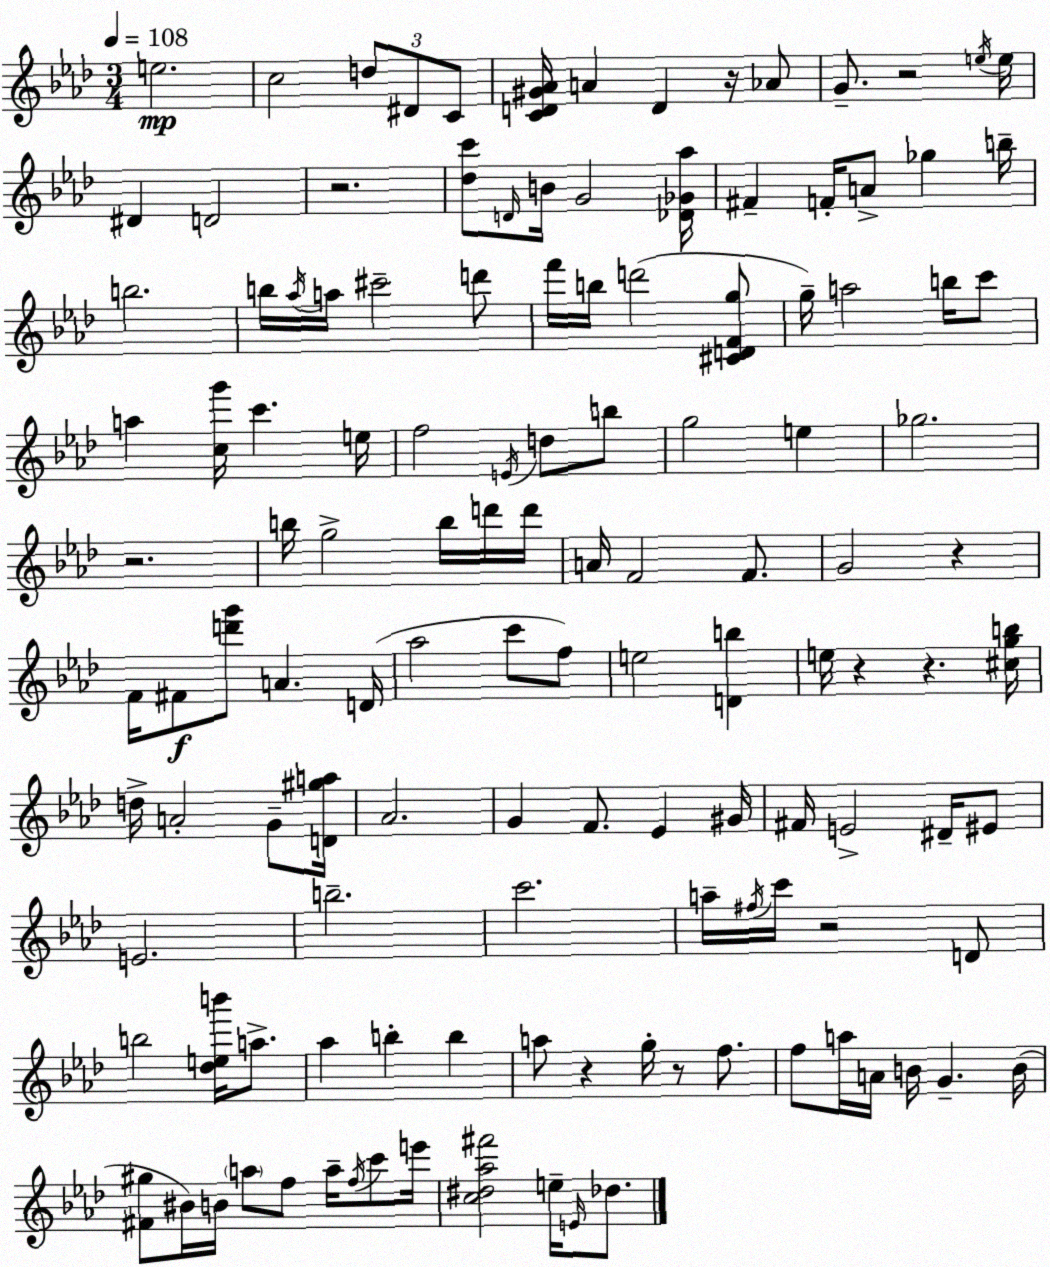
X:1
T:
M:3/4
L:1/8
Q:1/4=108
K:Ab
!mp!=e6 | c4 (3=d ^D C | [C=D^GA]/2 =A2 =D2 z/2 _A | !tenuto!G3/2 z4 {/=e/2} =e/2 |
^D2 =D4 | z6 | [dc'] {=D/2} =B/2 G4 [_D_Ga]/2 | !tenuto!^F2 .=F/2 !accent!=A _g2 !tenuto!=b/2 |
=b6 | =b/2 {/a/2} =a/2 !tenuto!^c'4 =d' | f'/2 =b/2 (=d'4 [^C=DFg] | !tenuto!g/2) =a4 =b/2 c' |
=a2 [cg']/2 c'3 =e/2 | f4 {/=E/2} =d =b | g4 =e2 | _g6 |
z6 | =b/2 !accent!g4 =b/2 =d'/2 =d'/2 | =A/2 F4 F3/2 | G4 z2 |
F/2 !f!^F [=d'g'] =A3 (=D/2 | a4 c' f) | =e4 [=D=b]2 | =e/2 z2 z3 [^cg=b]/2 |
!accent!=d/2 .=A4 !tenuto!G [=D^g=a]/2 | A6 | G2 F3/2 E2 ^G/2 | ^F/2 !accent!=E4 !tenuto!^D/2 ^E |
=E6 | !tenuto!=b6 | c'6 | !tenuto!=a/2 {/^f/2} c'/2 z4 =D |
=b4 [d=e=b']/2 !accent!=a3/2 | a2 .=b2 =b2 | =a z2 .g/2 z f3/2 | f =a/2 =A/2 =B/2 !tenuto!G3 (=B/2 |
[^F^g] ^B/2) =B/2 =a =f !tenuto!=a/2 {/=f/2} c' =e'/2 | [c^da^f']4 !tenuto!=e/2 {=E/2} _d3/2 |]